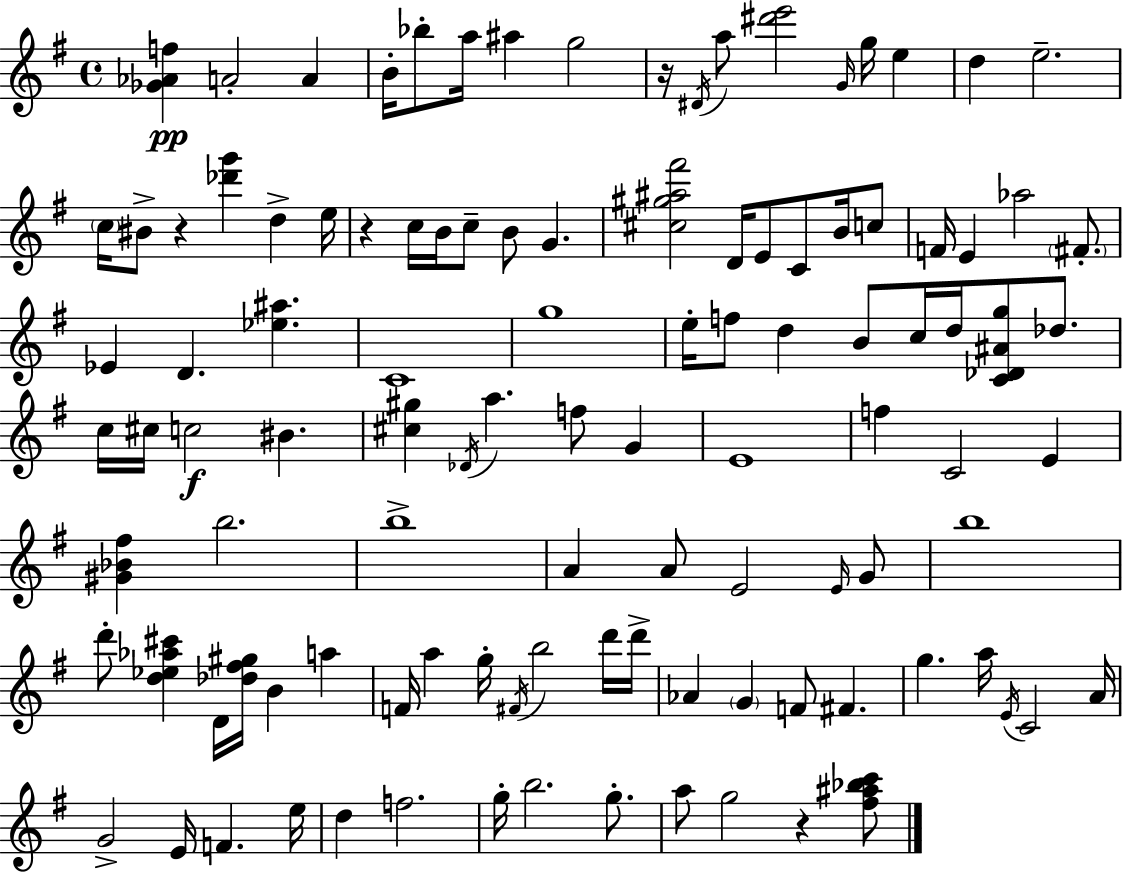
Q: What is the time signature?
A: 4/4